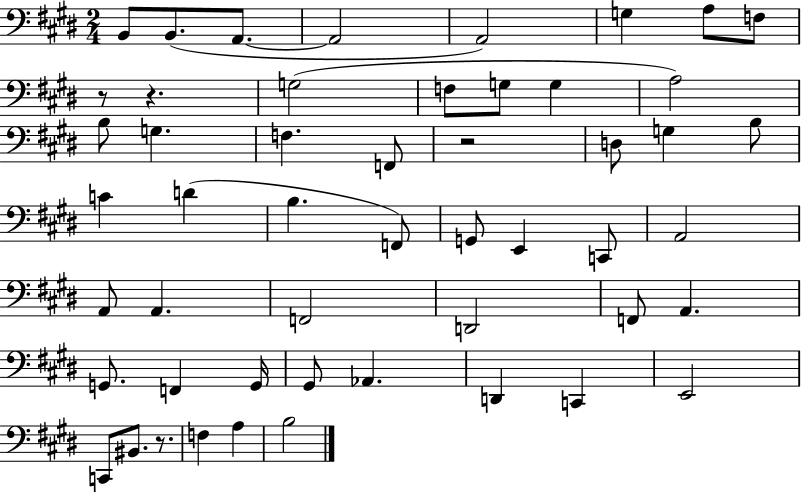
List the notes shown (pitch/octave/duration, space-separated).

B2/e B2/e. A2/e. A2/h A2/h G3/q A3/e F3/e R/e R/q. G3/h F3/e G3/e G3/q A3/h B3/e G3/q. F3/q. F2/e R/h D3/e G3/q B3/e C4/q D4/q B3/q. F2/e G2/e E2/q C2/e A2/h A2/e A2/q. F2/h D2/h F2/e A2/q. G2/e. F2/q G2/s G#2/e Ab2/q. D2/q C2/q E2/h C2/e B#2/e. R/e. F3/q A3/q B3/h